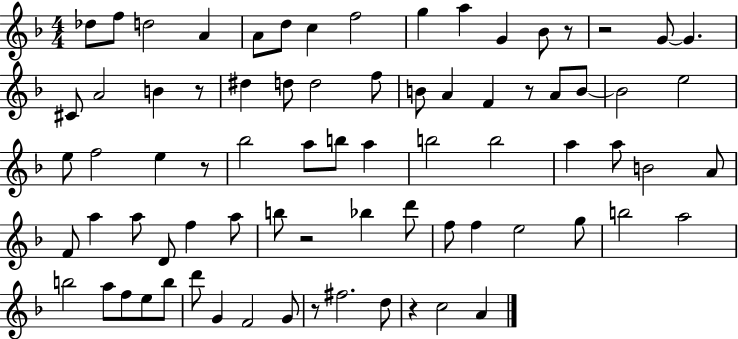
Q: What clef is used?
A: treble